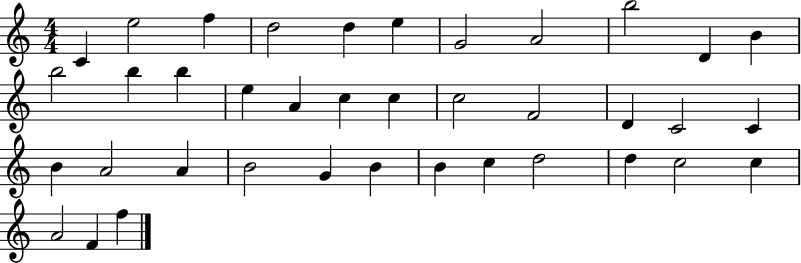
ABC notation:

X:1
T:
M:4/4
L:1/8
K:C
C2 e4 f2 | d4 d2 e2 | G4 A4 | b4 D2 B2 |
b4 b2 b2 | e2 A2 c2 c2 | c4 F4 | D2 C4 C2 |
B2 A4 A2 | B4 G2 B2 | B2 c2 d4 | d2 c4 c2 |
A4 F2 f2 |]